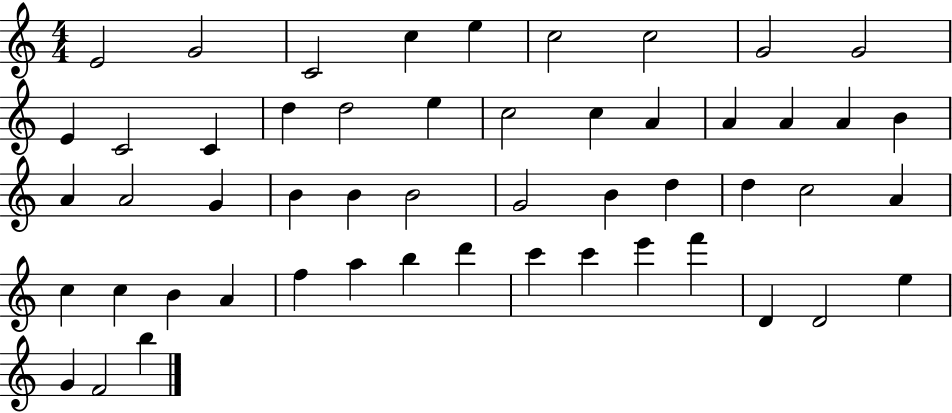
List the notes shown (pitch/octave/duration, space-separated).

E4/h G4/h C4/h C5/q E5/q C5/h C5/h G4/h G4/h E4/q C4/h C4/q D5/q D5/h E5/q C5/h C5/q A4/q A4/q A4/q A4/q B4/q A4/q A4/h G4/q B4/q B4/q B4/h G4/h B4/q D5/q D5/q C5/h A4/q C5/q C5/q B4/q A4/q F5/q A5/q B5/q D6/q C6/q C6/q E6/q F6/q D4/q D4/h E5/q G4/q F4/h B5/q